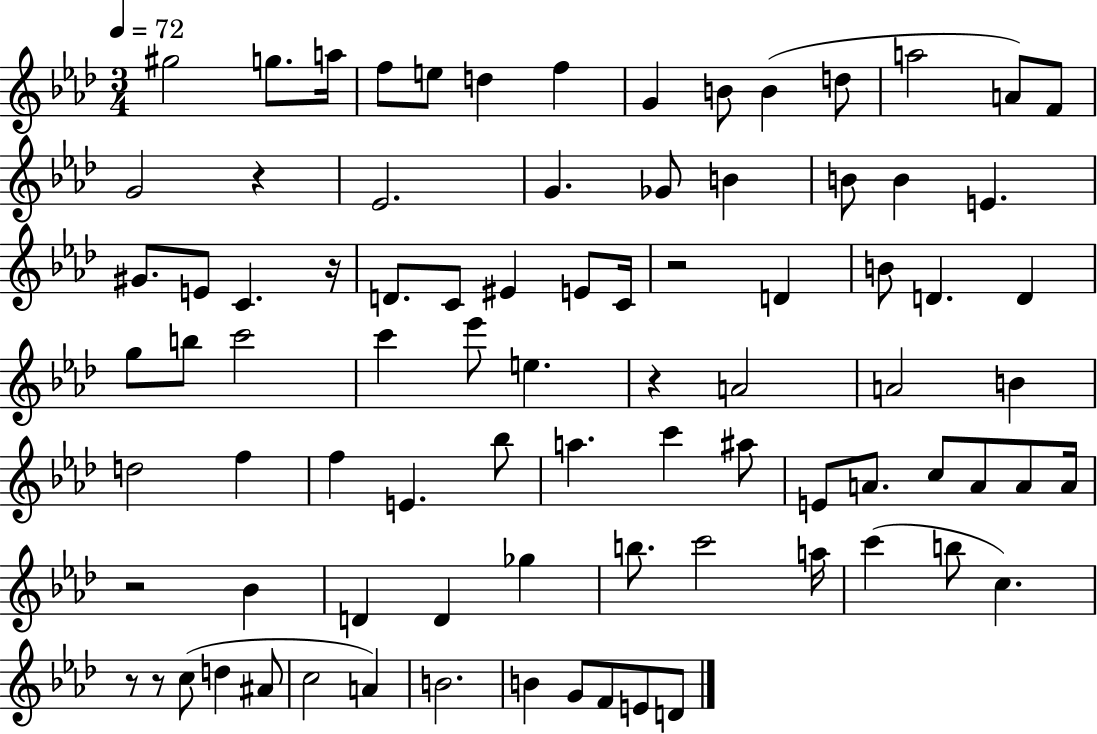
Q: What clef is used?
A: treble